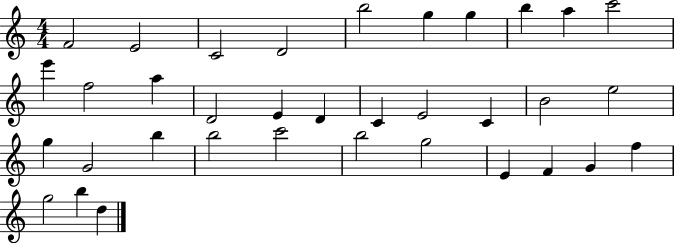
{
  \clef treble
  \numericTimeSignature
  \time 4/4
  \key c \major
  f'2 e'2 | c'2 d'2 | b''2 g''4 g''4 | b''4 a''4 c'''2 | \break e'''4 f''2 a''4 | d'2 e'4 d'4 | c'4 e'2 c'4 | b'2 e''2 | \break g''4 g'2 b''4 | b''2 c'''2 | b''2 g''2 | e'4 f'4 g'4 f''4 | \break g''2 b''4 d''4 | \bar "|."
}